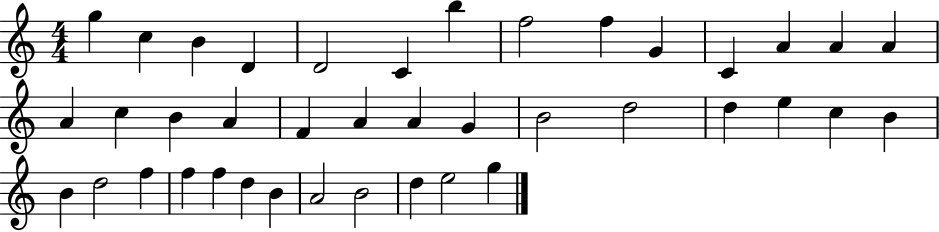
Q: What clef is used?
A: treble